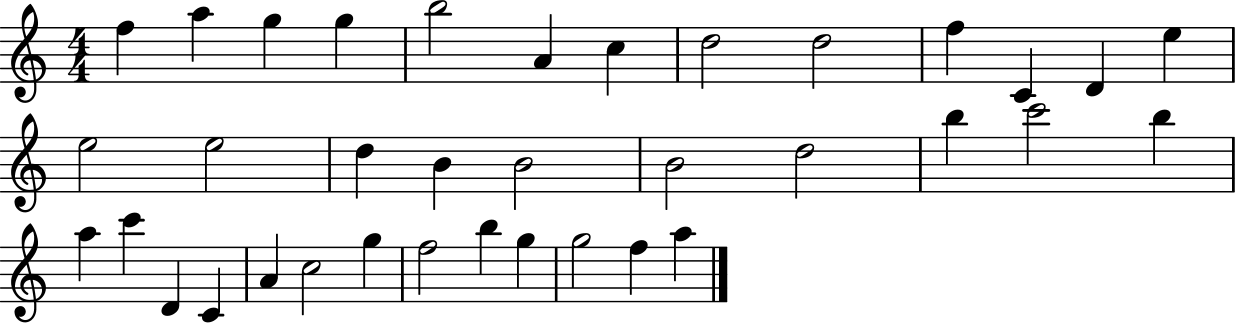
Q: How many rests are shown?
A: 0